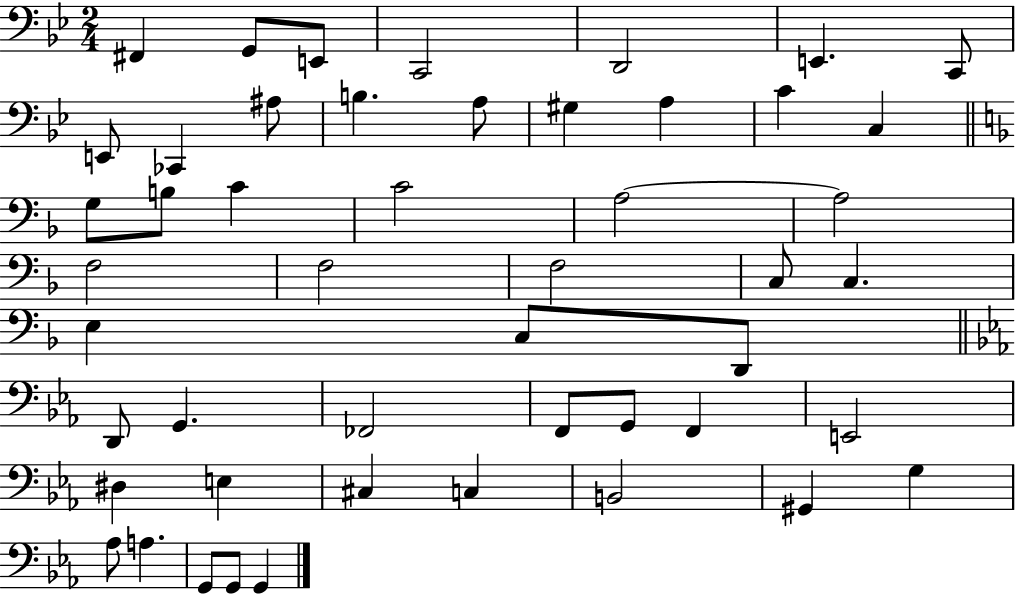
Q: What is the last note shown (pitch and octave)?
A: G2